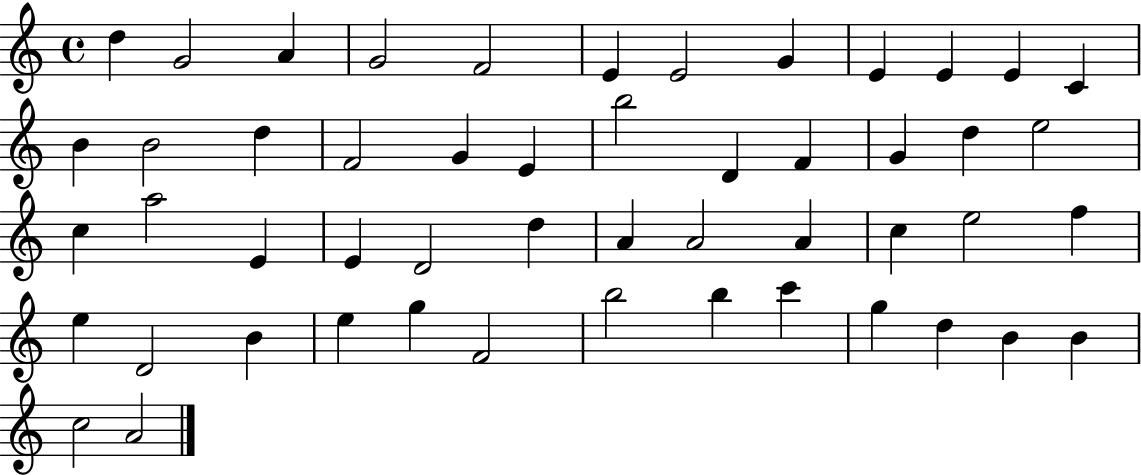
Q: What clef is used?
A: treble